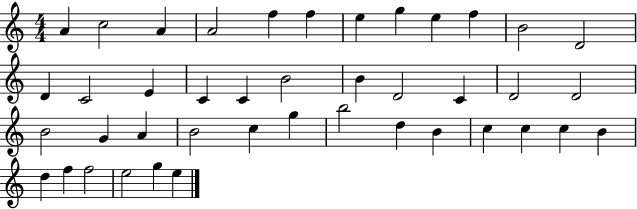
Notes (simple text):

A4/q C5/h A4/q A4/h F5/q F5/q E5/q G5/q E5/q F5/q B4/h D4/h D4/q C4/h E4/q C4/q C4/q B4/h B4/q D4/h C4/q D4/h D4/h B4/h G4/q A4/q B4/h C5/q G5/q B5/h D5/q B4/q C5/q C5/q C5/q B4/q D5/q F5/q F5/h E5/h G5/q E5/q